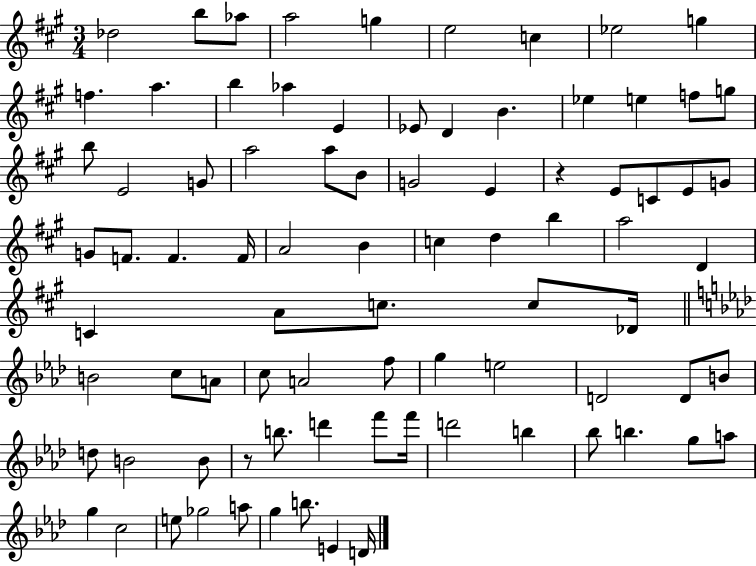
{
  \clef treble
  \numericTimeSignature
  \time 3/4
  \key a \major
  des''2 b''8 aes''8 | a''2 g''4 | e''2 c''4 | ees''2 g''4 | \break f''4. a''4. | b''4 aes''4 e'4 | ees'8 d'4 b'4. | ees''4 e''4 f''8 g''8 | \break b''8 e'2 g'8 | a''2 a''8 b'8 | g'2 e'4 | r4 e'8 c'8 e'8 g'8 | \break g'8 f'8. f'4. f'16 | a'2 b'4 | c''4 d''4 b''4 | a''2 d'4 | \break c'4 a'8 c''8. c''8 des'16 | \bar "||" \break \key aes \major b'2 c''8 a'8 | c''8 a'2 f''8 | g''4 e''2 | d'2 d'8 b'8 | \break d''8 b'2 b'8 | r8 b''8. d'''4 f'''8 f'''16 | d'''2 b''4 | bes''8 b''4. g''8 a''8 | \break g''4 c''2 | e''8 ges''2 a''8 | g''4 b''8. e'4 d'16 | \bar "|."
}